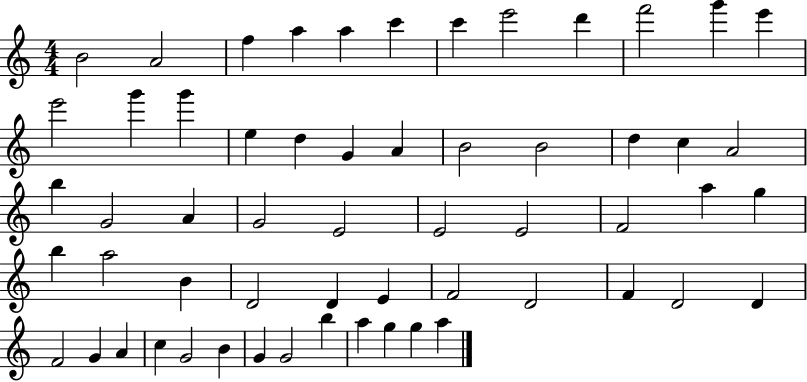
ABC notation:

X:1
T:
M:4/4
L:1/8
K:C
B4 A4 | f2 a2 a2 c'2 | c'2 e'4 d'2 | f'4 g'2 e'2 |
e'4 g'2 g'2 | e2 d2 G2 A2 | B4 B4 | d2 c2 A4 |
b2 G4 A2 | G4 E4 | E4 E4 | F4 a2 g2 |
b2 a4 B2 | D4 D2 E2 | F4 D4 | F2 D4 D2 |
F4 G2 A2 | c2 G4 B2 | G2 G4 b2 | a2 g2 g2 a2 |]